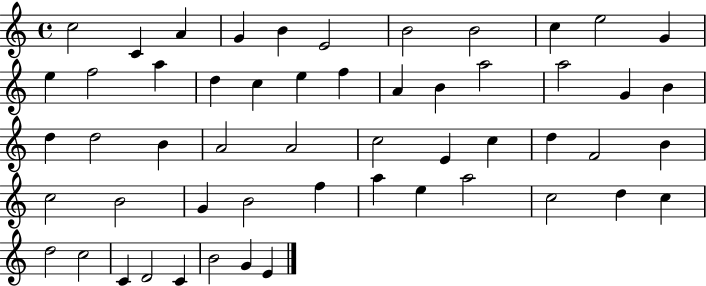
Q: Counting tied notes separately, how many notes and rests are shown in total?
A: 54